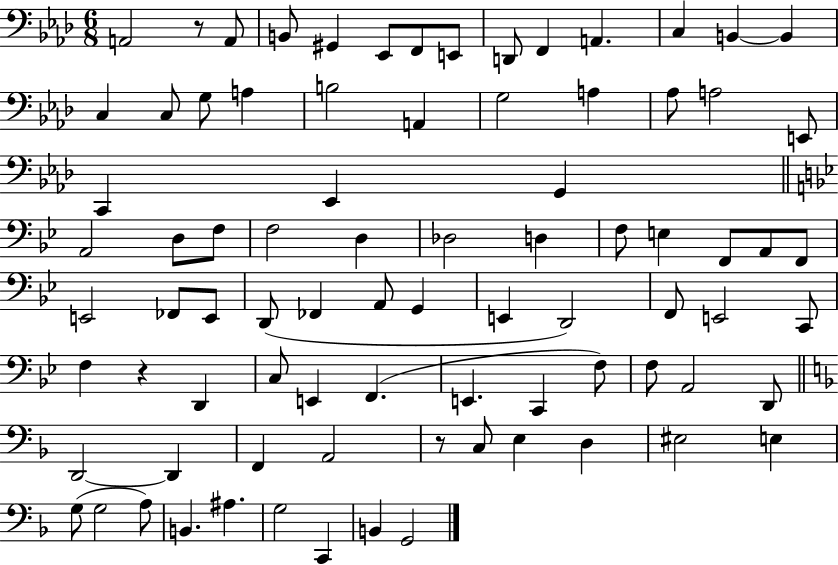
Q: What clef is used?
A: bass